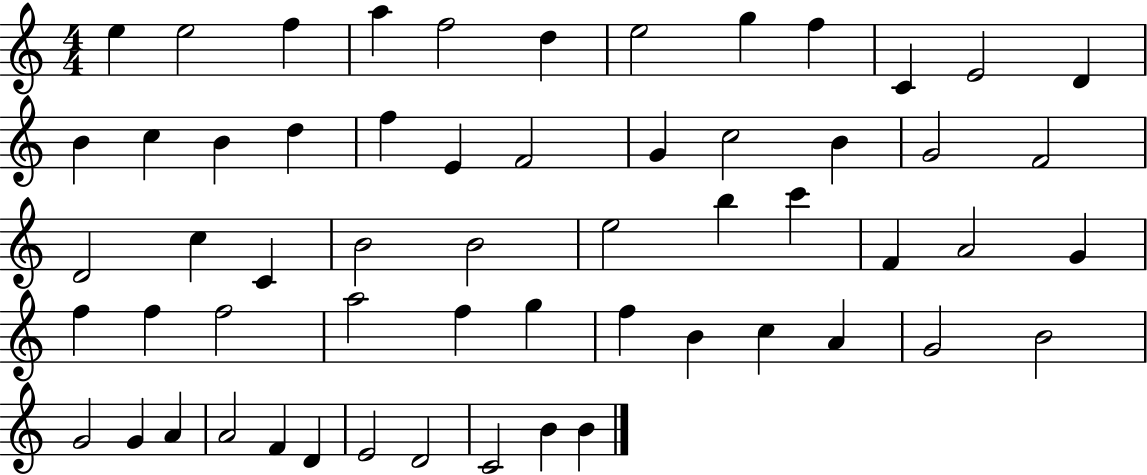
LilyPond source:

{
  \clef treble
  \numericTimeSignature
  \time 4/4
  \key c \major
  e''4 e''2 f''4 | a''4 f''2 d''4 | e''2 g''4 f''4 | c'4 e'2 d'4 | \break b'4 c''4 b'4 d''4 | f''4 e'4 f'2 | g'4 c''2 b'4 | g'2 f'2 | \break d'2 c''4 c'4 | b'2 b'2 | e''2 b''4 c'''4 | f'4 a'2 g'4 | \break f''4 f''4 f''2 | a''2 f''4 g''4 | f''4 b'4 c''4 a'4 | g'2 b'2 | \break g'2 g'4 a'4 | a'2 f'4 d'4 | e'2 d'2 | c'2 b'4 b'4 | \break \bar "|."
}